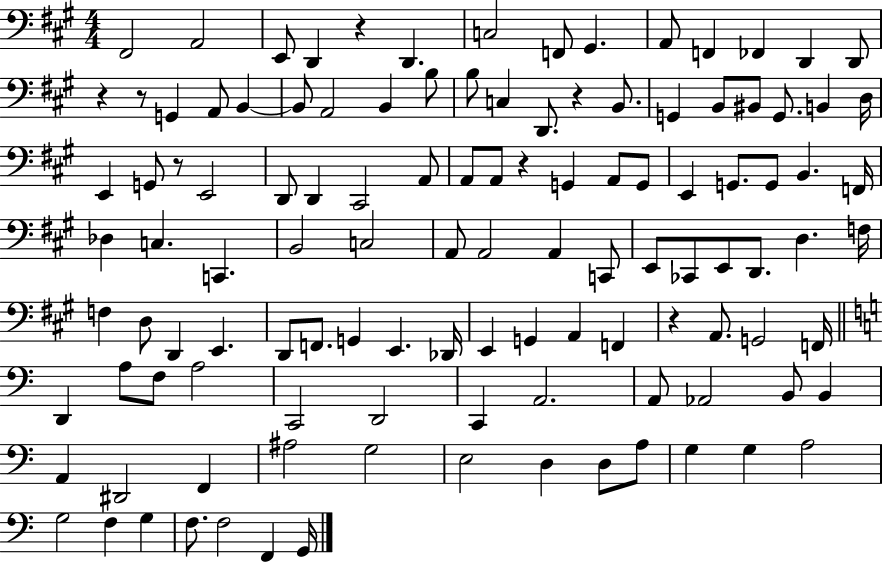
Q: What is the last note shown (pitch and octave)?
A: G2